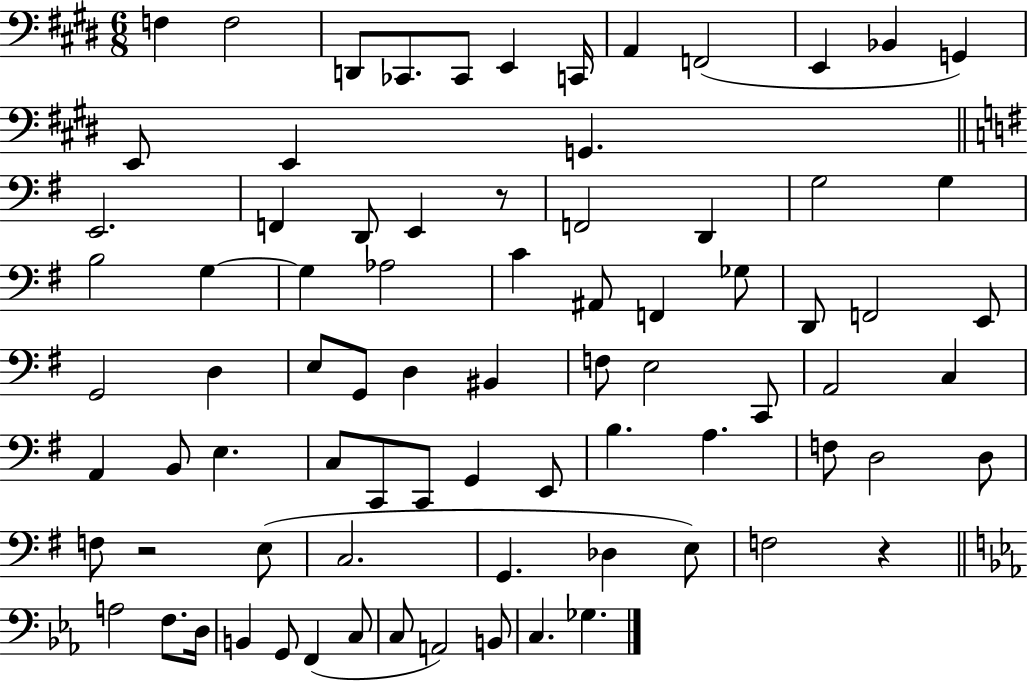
F3/q F3/h D2/e Cb2/e. Cb2/e E2/q C2/s A2/q F2/h E2/q Bb2/q G2/q E2/e E2/q G2/q. E2/h. F2/q D2/e E2/q R/e F2/h D2/q G3/h G3/q B3/h G3/q G3/q Ab3/h C4/q A#2/e F2/q Gb3/e D2/e F2/h E2/e G2/h D3/q E3/e G2/e D3/q B#2/q F3/e E3/h C2/e A2/h C3/q A2/q B2/e E3/q. C3/e C2/e C2/e G2/q E2/e B3/q. A3/q. F3/e D3/h D3/e F3/e R/h E3/e C3/h. G2/q. Db3/q E3/e F3/h R/q A3/h F3/e. D3/s B2/q G2/e F2/q C3/e C3/e A2/h B2/e C3/q. Gb3/q.